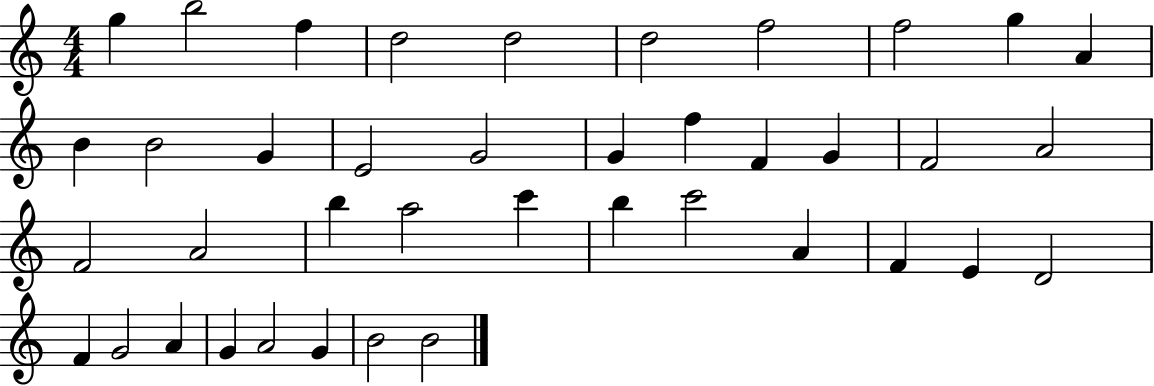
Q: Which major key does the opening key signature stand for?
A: C major